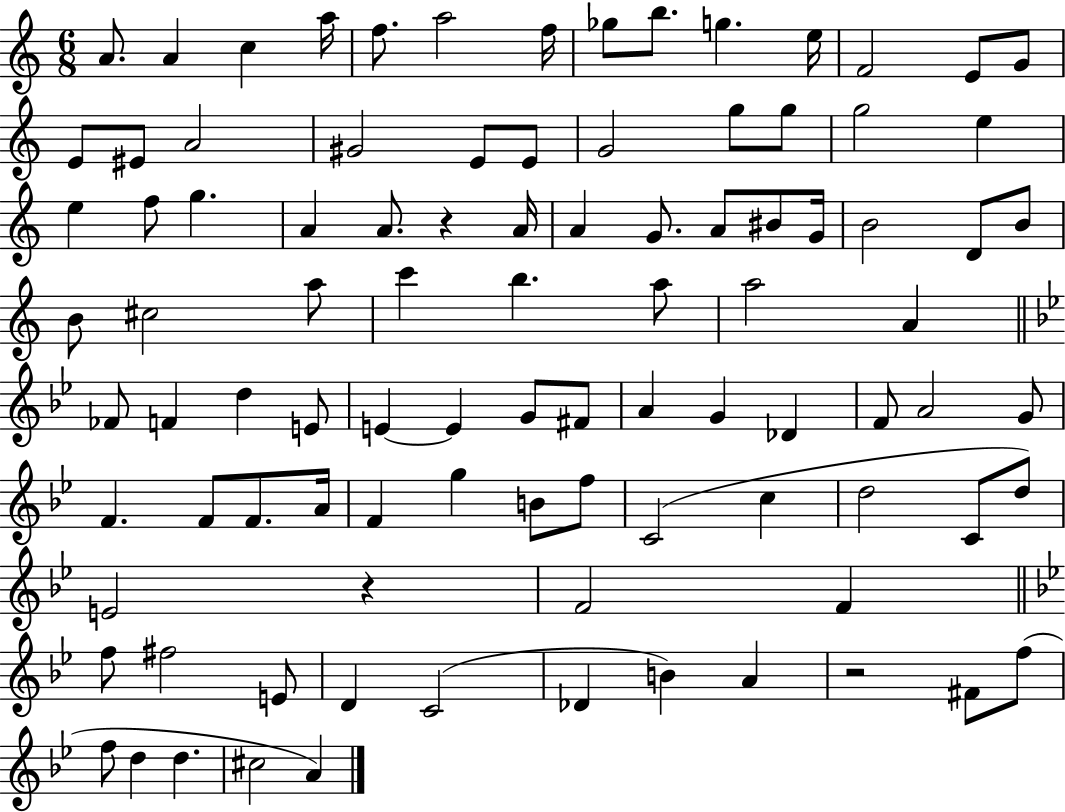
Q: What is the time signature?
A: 6/8